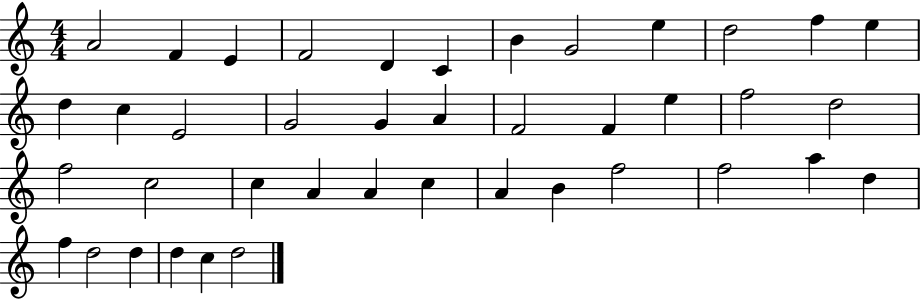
A4/h F4/q E4/q F4/h D4/q C4/q B4/q G4/h E5/q D5/h F5/q E5/q D5/q C5/q E4/h G4/h G4/q A4/q F4/h F4/q E5/q F5/h D5/h F5/h C5/h C5/q A4/q A4/q C5/q A4/q B4/q F5/h F5/h A5/q D5/q F5/q D5/h D5/q D5/q C5/q D5/h